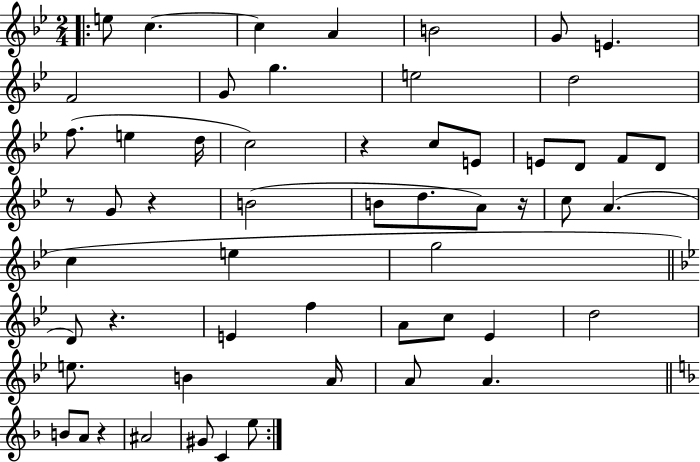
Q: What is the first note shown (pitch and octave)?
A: E5